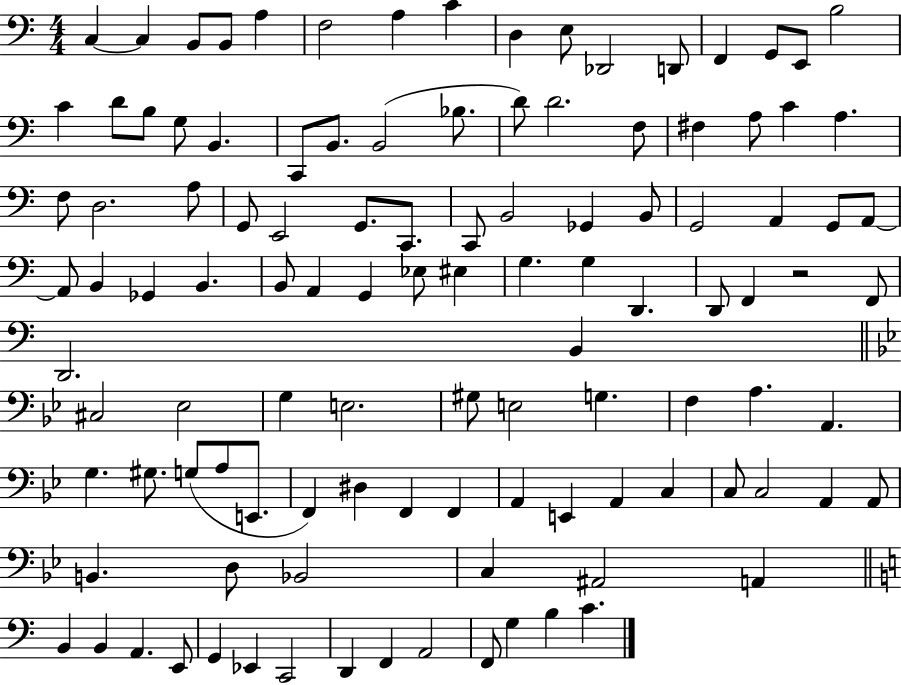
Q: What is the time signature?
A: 4/4